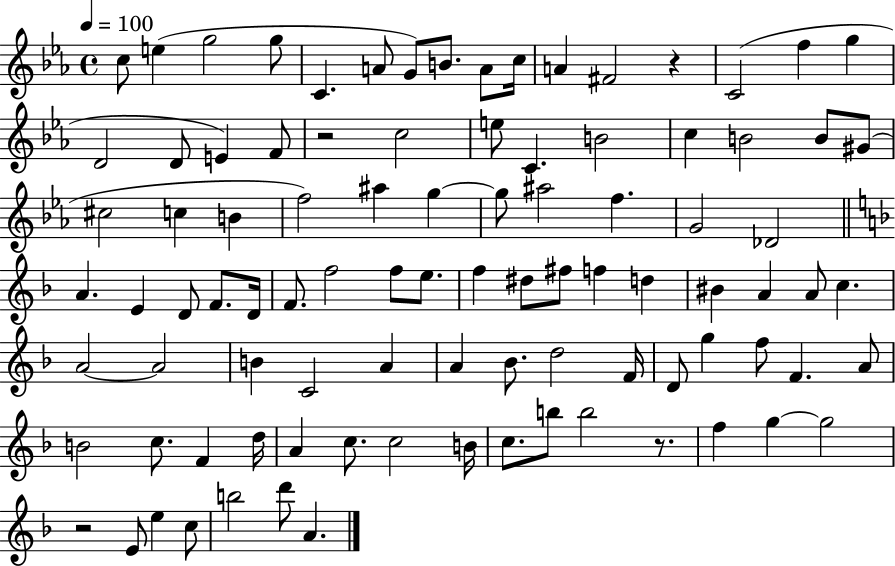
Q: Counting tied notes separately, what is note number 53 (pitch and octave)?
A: B#4